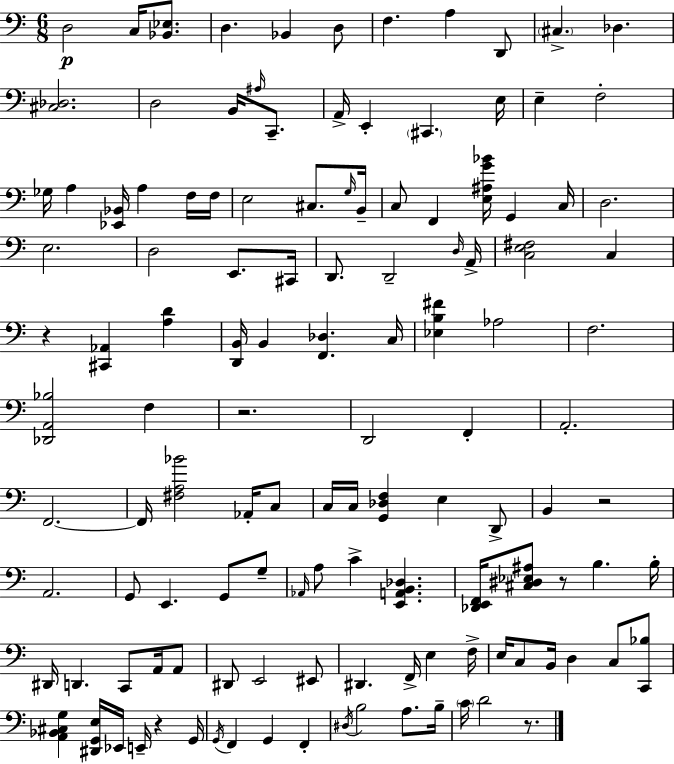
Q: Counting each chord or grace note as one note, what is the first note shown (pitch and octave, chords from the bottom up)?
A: D3